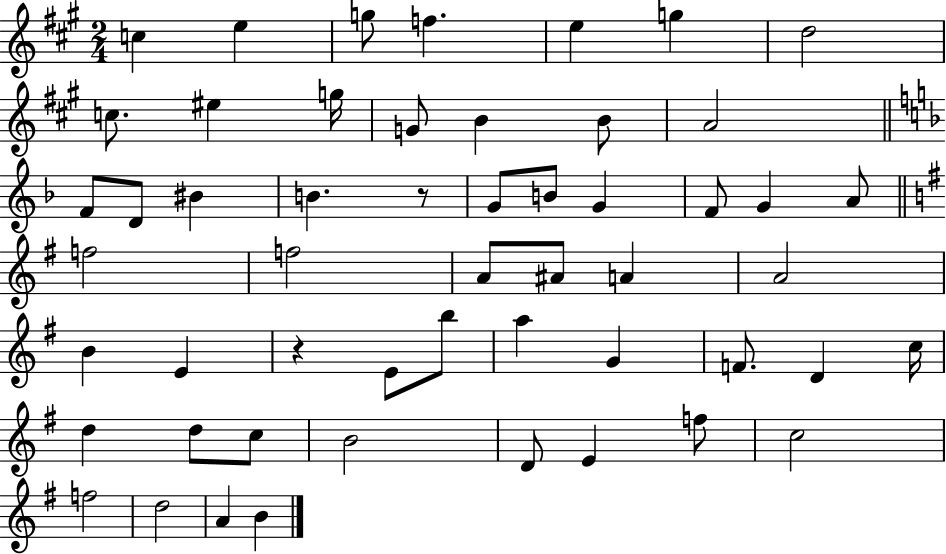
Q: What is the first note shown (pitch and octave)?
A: C5